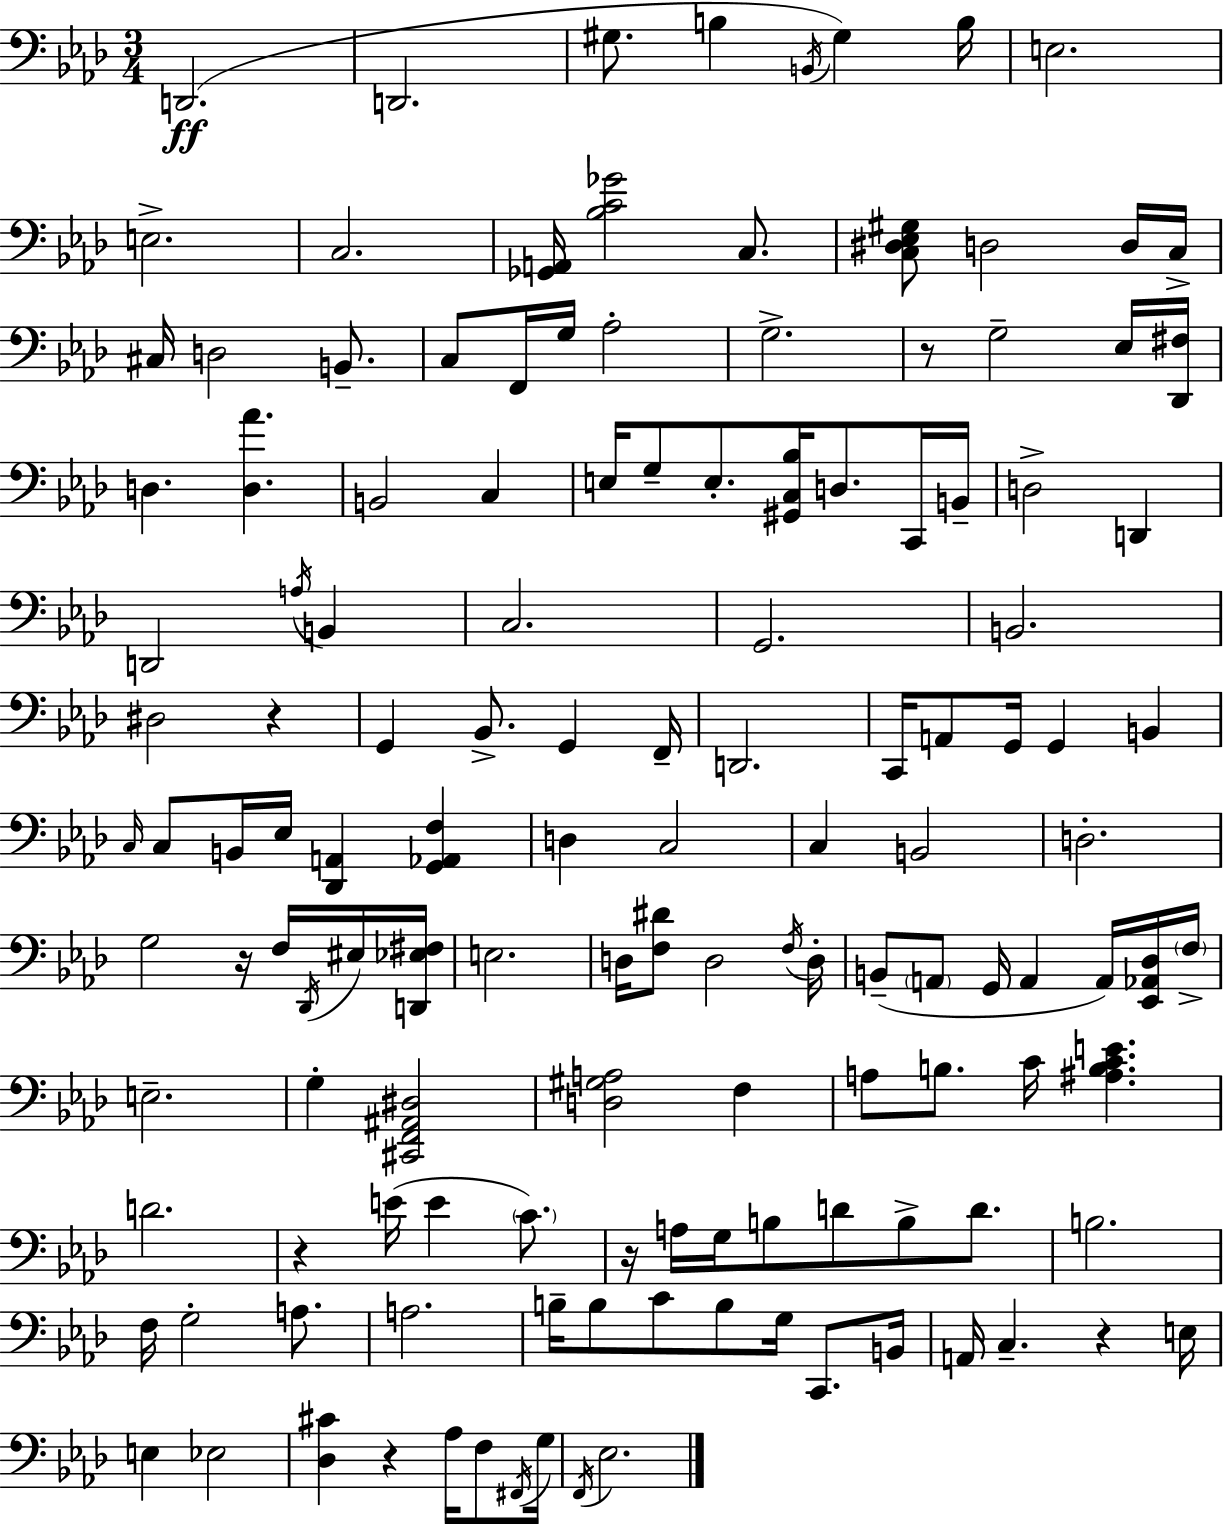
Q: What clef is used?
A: bass